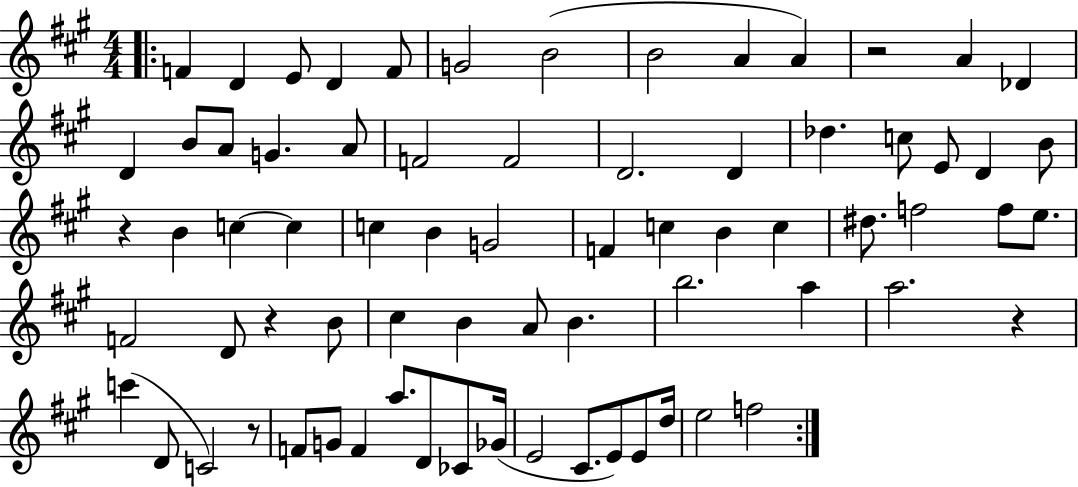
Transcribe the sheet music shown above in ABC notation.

X:1
T:
M:4/4
L:1/8
K:A
|: =F2 D2 E D2 =F | =G4 (B4 | B4 A2 A2) | z4 A2 _D2 |
D2 B A =G3 A | =F4 =F4 | D6 D2 | _d3 =c E =D2 B |
z2 B2 =c2- =c2 | =c2 B2 =G4 | =F2 =c2 B2 =c2 | ^d3/2 =f4 =f e3/2 |
=F4 D z2 B | c2 B2 A B3 | b6 a2 | a6 z2 |
(=c'2 D =C4) z | =F =G =F2 a3/2 D _C (_G/2 | E4 C3/2 E) E d/2 | e4 =f4 :|